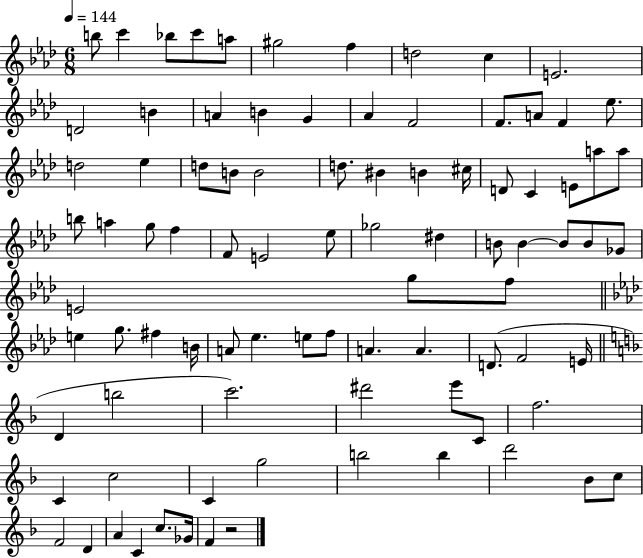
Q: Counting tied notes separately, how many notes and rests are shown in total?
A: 89